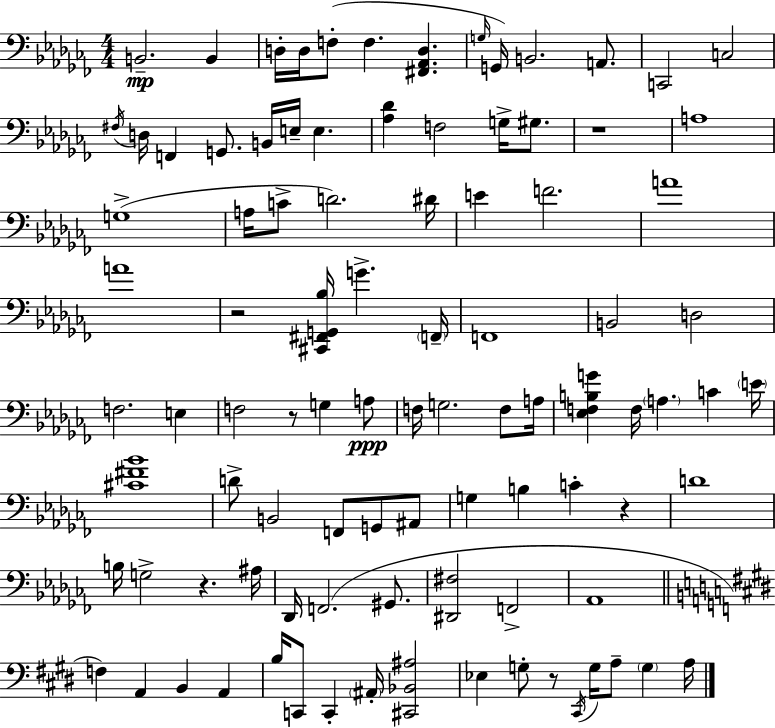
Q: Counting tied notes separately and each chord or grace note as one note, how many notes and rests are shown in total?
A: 95